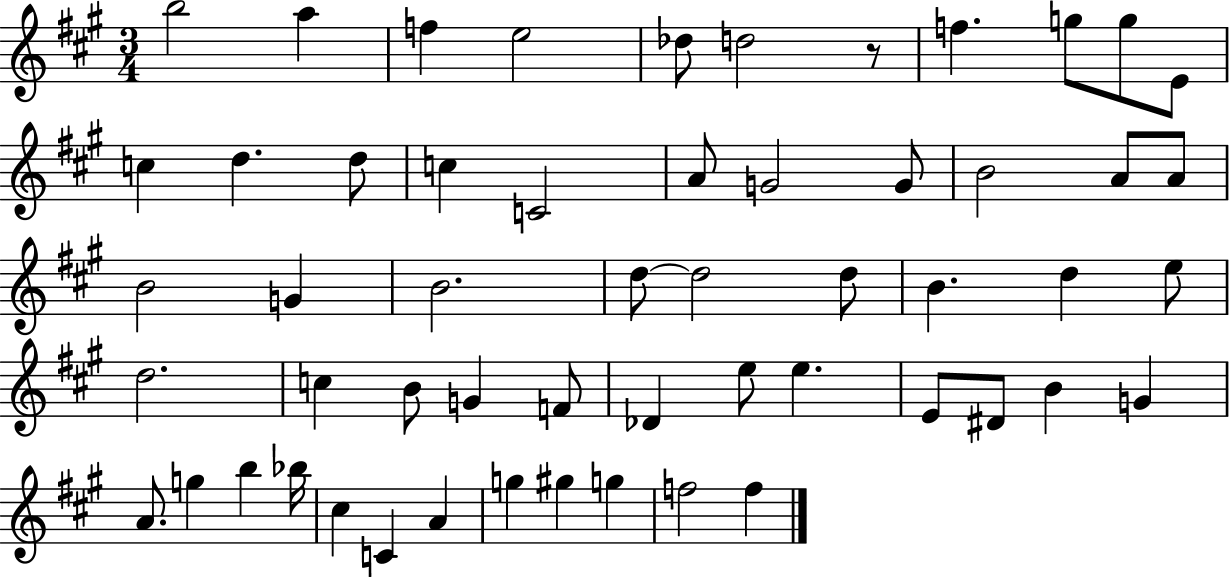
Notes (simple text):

B5/h A5/q F5/q E5/h Db5/e D5/h R/e F5/q. G5/e G5/e E4/e C5/q D5/q. D5/e C5/q C4/h A4/e G4/h G4/e B4/h A4/e A4/e B4/h G4/q B4/h. D5/e D5/h D5/e B4/q. D5/q E5/e D5/h. C5/q B4/e G4/q F4/e Db4/q E5/e E5/q. E4/e D#4/e B4/q G4/q A4/e. G5/q B5/q Bb5/s C#5/q C4/q A4/q G5/q G#5/q G5/q F5/h F5/q